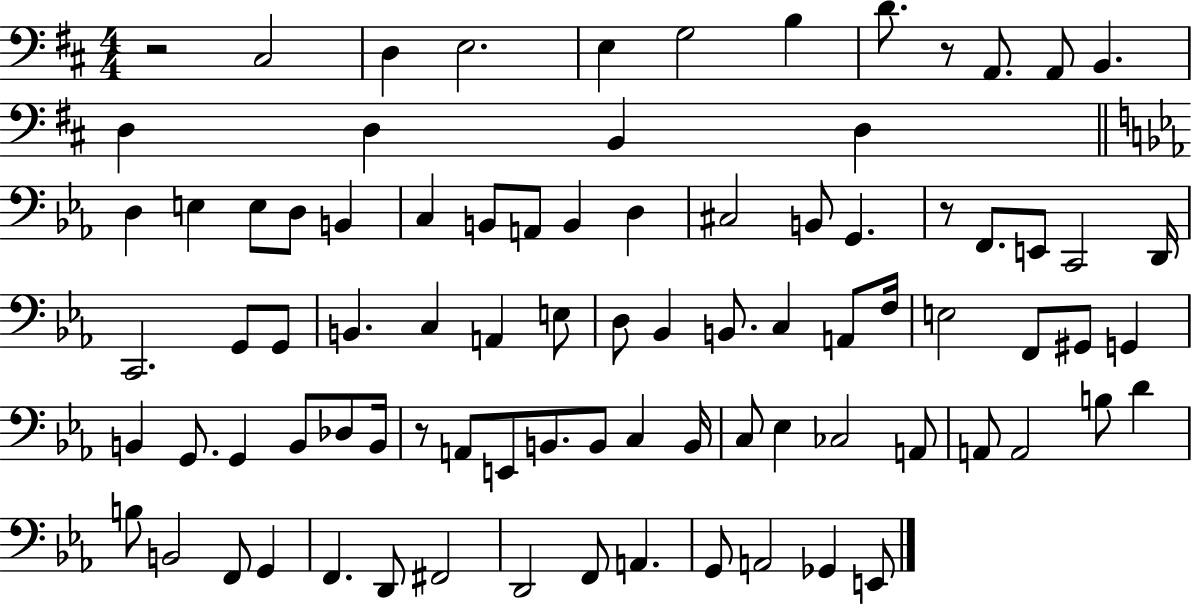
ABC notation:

X:1
T:
M:4/4
L:1/8
K:D clef=bass
z4 C,4 | D,2 E,6 | E,2 G,4 B,2 | D3/2 z A,,3/2 A,, B,,3 |
D,2 D,2 B,,2 D,2 ||
K:Eb clef=bass
D,2 =E,2 =E, D, =B,,2 | C,2 =B,, =A,, =B,,2 D,2 | ^C,4 =B,, G,,3 | z F,,3/2 =E,, C,,4 D,,/2 |
C,,6 G,, G,, | =B,,3 C,2 =A,,2 =E, | D, B,,2 =B,,3/2 C,2 =A,, F,/2 | =E,4 F,, ^G,, =G,,2 |
=B,,2 G,,3/2 G,,2 =B,, _D, =B,,/2 | z =A,, =E,, =B,,3/2 =B,, C,2 =B,,/2 | C, E,2 _C,4 =A,, | =A,, =A,,4 =B, D2 |
=B, =B,,4 F,, G,,2 | F,,3 D,, ^F,,4 | D,,4 F,, =A,,3 | G,, =A,,4 _G,,2 =E,, |]